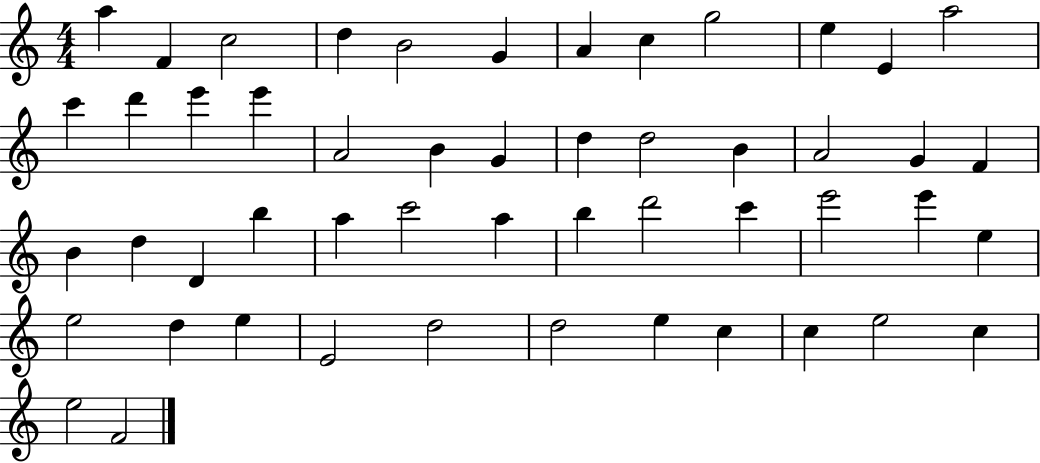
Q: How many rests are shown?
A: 0